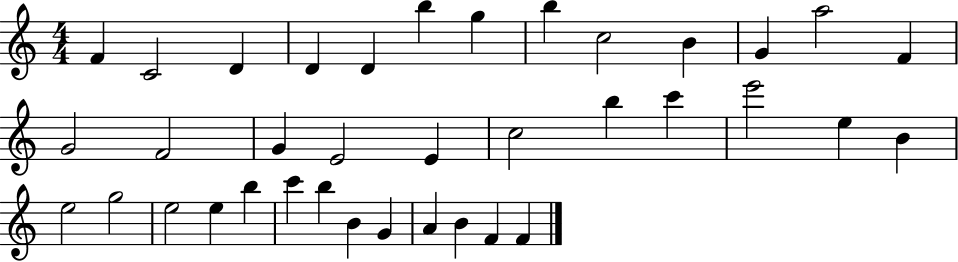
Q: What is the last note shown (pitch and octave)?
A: F4